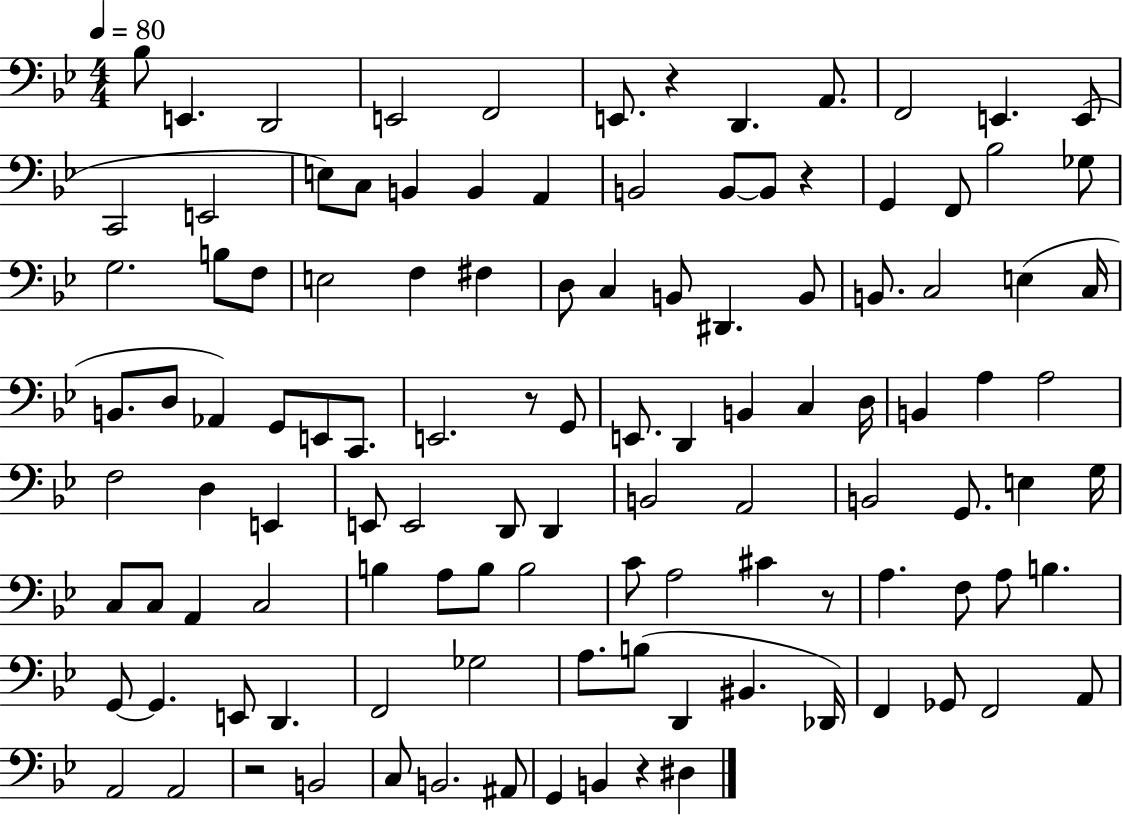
Bb3/e E2/q. D2/h E2/h F2/h E2/e. R/q D2/q. A2/e. F2/h E2/q. E2/e C2/h E2/h E3/e C3/e B2/q B2/q A2/q B2/h B2/e B2/e R/q G2/q F2/e Bb3/h Gb3/e G3/h. B3/e F3/e E3/h F3/q F#3/q D3/e C3/q B2/e D#2/q. B2/e B2/e. C3/h E3/q C3/s B2/e. D3/e Ab2/q G2/e E2/e C2/e. E2/h. R/e G2/e E2/e. D2/q B2/q C3/q D3/s B2/q A3/q A3/h F3/h D3/q E2/q E2/e E2/h D2/e D2/q B2/h A2/h B2/h G2/e. E3/q G3/s C3/e C3/e A2/q C3/h B3/q A3/e B3/e B3/h C4/e A3/h C#4/q R/e A3/q. F3/e A3/e B3/q. G2/e G2/q. E2/e D2/q. F2/h Gb3/h A3/e. B3/e D2/q B#2/q. Db2/s F2/q Gb2/e F2/h A2/e A2/h A2/h R/h B2/h C3/e B2/h. A#2/e G2/q B2/q R/q D#3/q